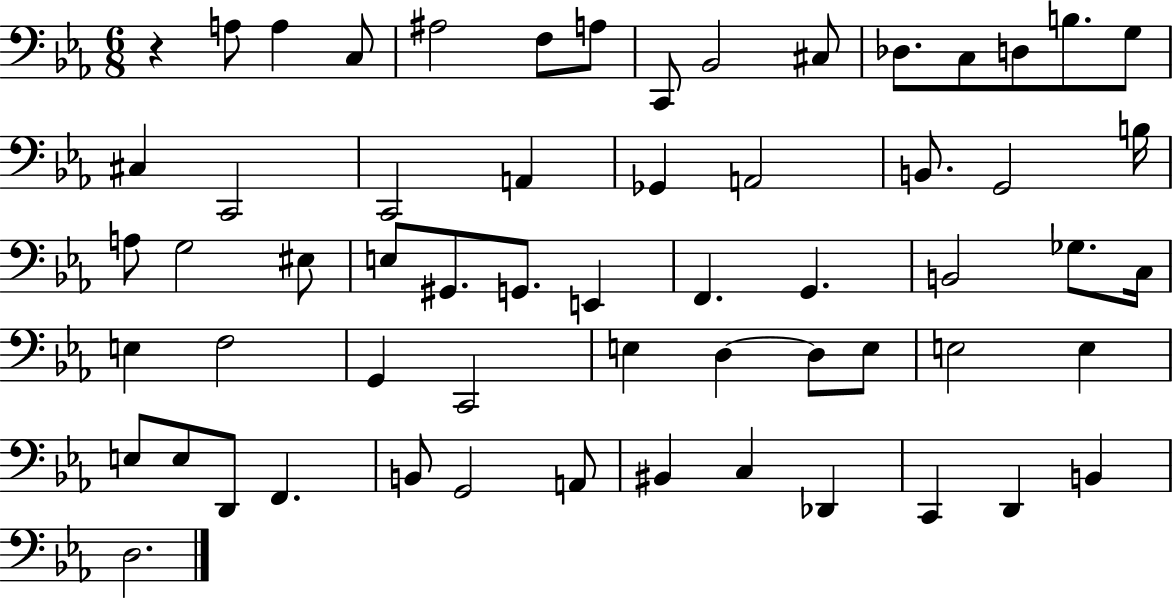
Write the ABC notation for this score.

X:1
T:
M:6/8
L:1/8
K:Eb clef=bass
z2 =A, =A,2 C, | ^A,4 F, =A, | C,, B,,4 ^C, | _D,3/2 C, =D, =B,3/2 G, |
^C,2 =C,,4 | C,,4 =A,,2 | _G,,2 =A,,4 | =B,,3/2 G,,4 =B,/2 |
=A, G,4 ^E, | =E, ^G,,3/2 =G,,3/2 =E,,2 | F,,3 G,,3 | =B,,4 _G,3/2 C,/2 |
=E,2 F,4 | G,,2 C,,4 | =E,2 D,2- D, =E, | =E,4 =E,2 |
=E, =E, D,, F,,3 | =B,, G,,4 =A,, | ^B,,2 C,2 _D,,2 | C,,2 D,,2 =B,,2 |
D,6 |]